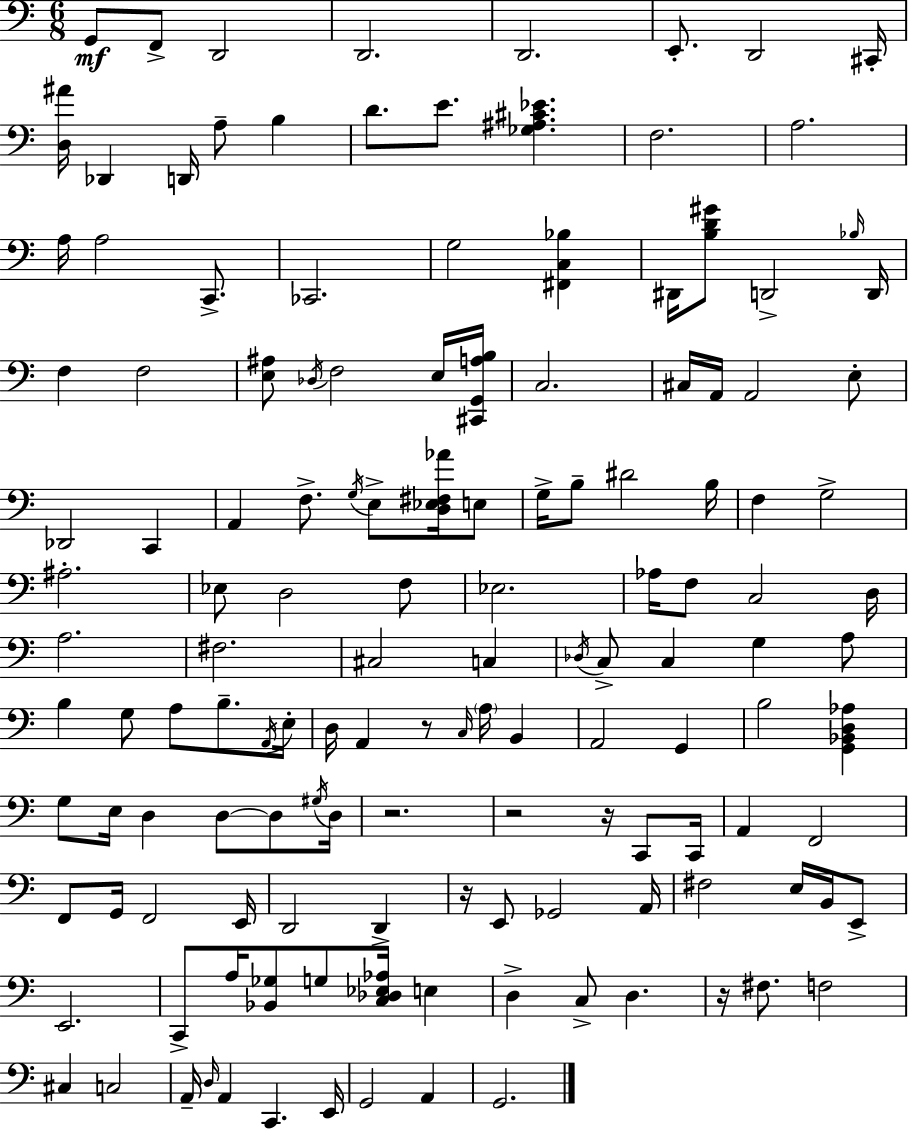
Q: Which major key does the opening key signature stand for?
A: C major